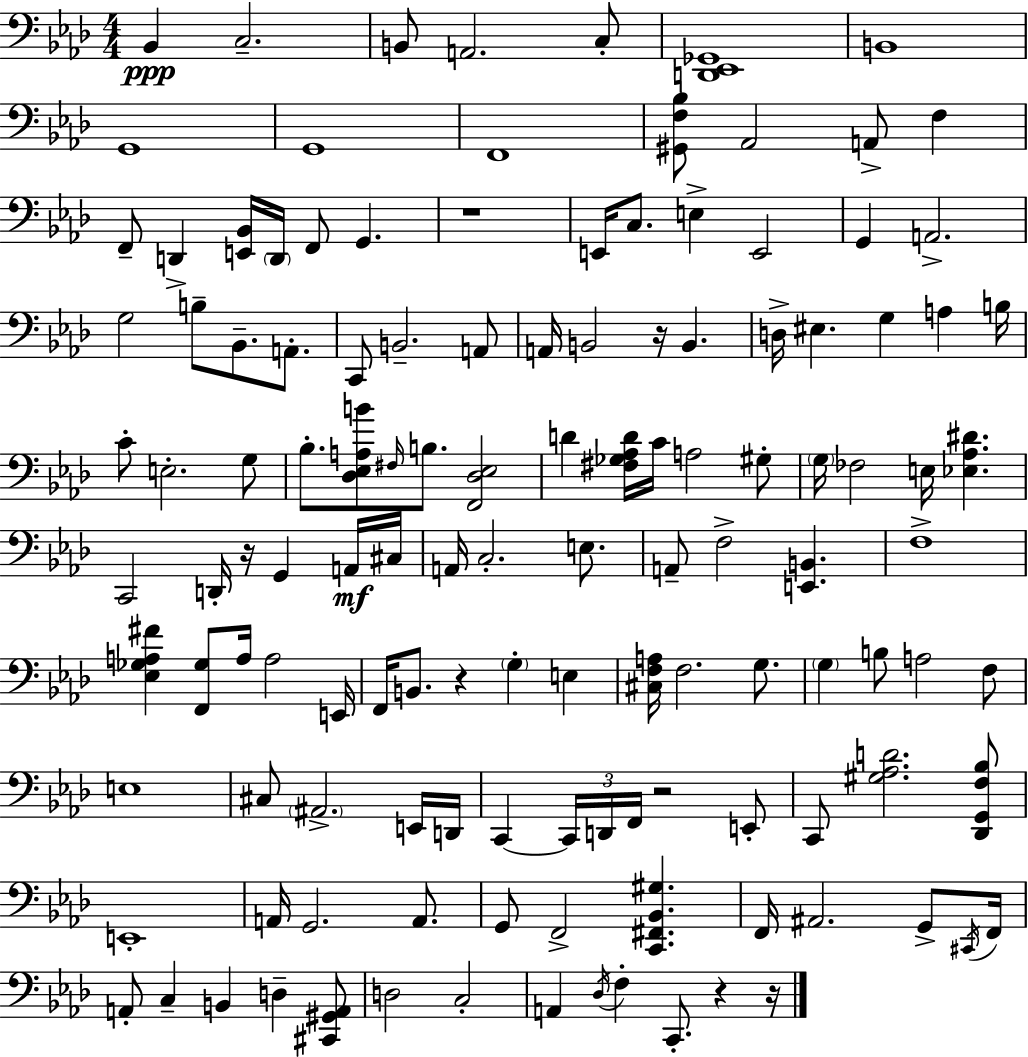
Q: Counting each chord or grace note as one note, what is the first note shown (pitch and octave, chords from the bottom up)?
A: Bb2